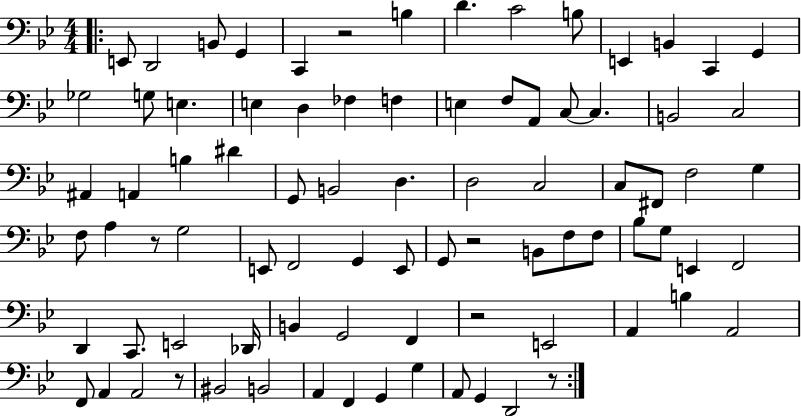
E2/e D2/h B2/e G2/q C2/q R/h B3/q D4/q. C4/h B3/e E2/q B2/q C2/q G2/q Gb3/h G3/e E3/q. E3/q D3/q Fb3/q F3/q E3/q F3/e A2/e C3/e C3/q. B2/h C3/h A#2/q A2/q B3/q D#4/q G2/e B2/h D3/q. D3/h C3/h C3/e F#2/e F3/h G3/q F3/e A3/q R/e G3/h E2/e F2/h G2/q E2/e G2/e R/h B2/e F3/e F3/e Bb3/e G3/e E2/q F2/h D2/q C2/e. E2/h Db2/s B2/q G2/h F2/q R/h E2/h A2/q B3/q A2/h F2/e A2/q A2/h R/e B#2/h B2/h A2/q F2/q G2/q G3/q A2/e G2/q D2/h R/e